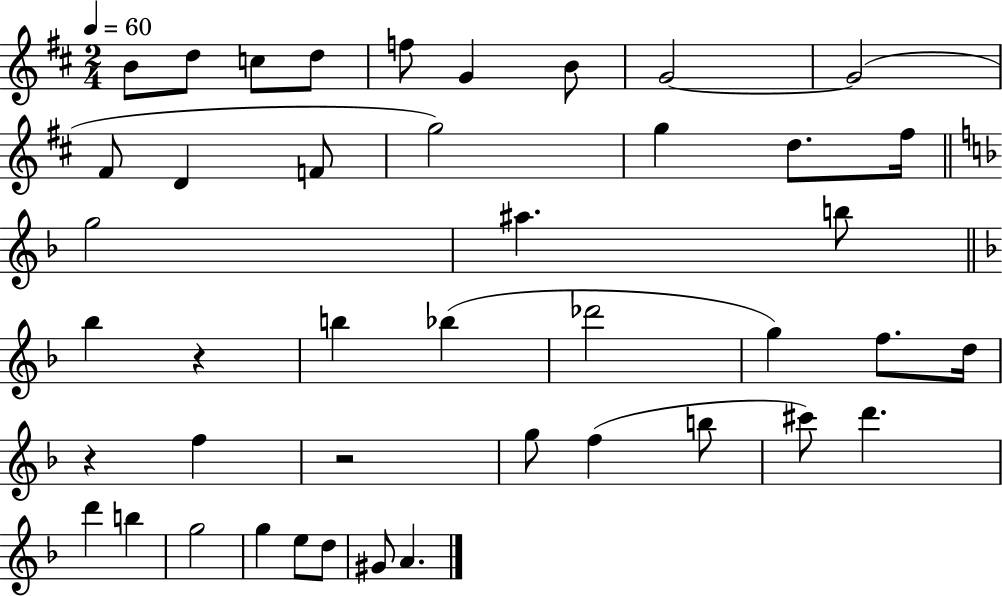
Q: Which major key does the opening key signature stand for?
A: D major